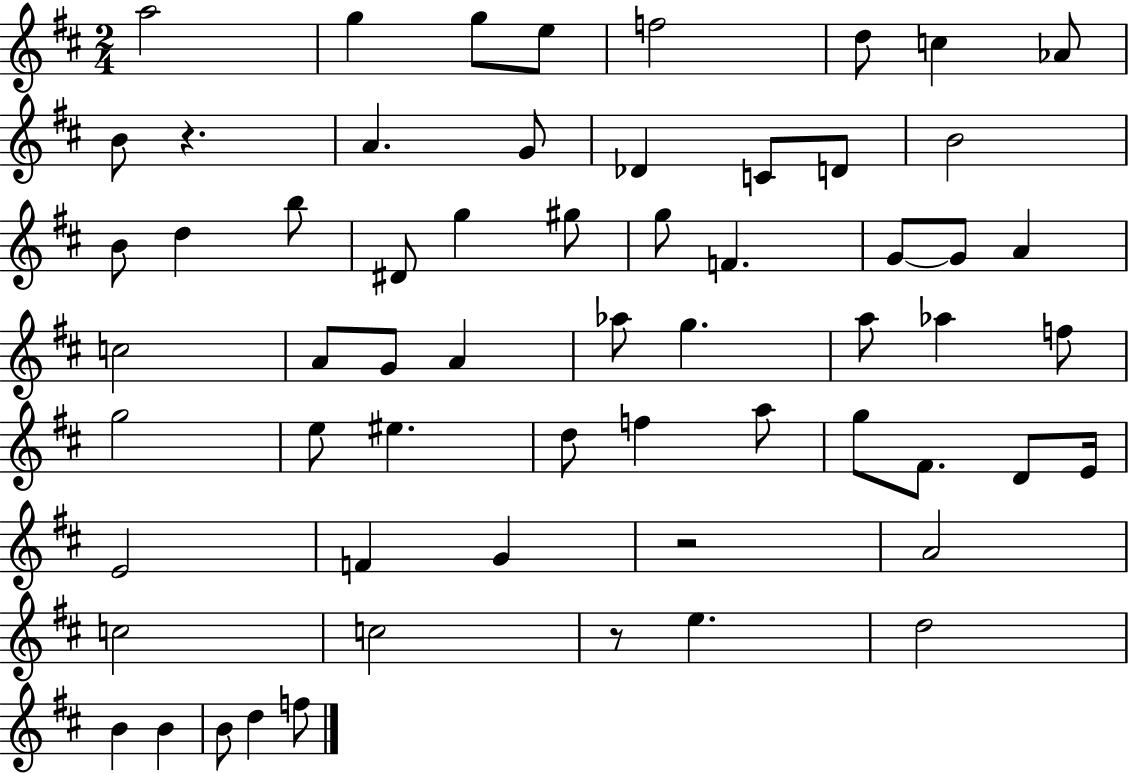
A5/h G5/q G5/e E5/e F5/h D5/e C5/q Ab4/e B4/e R/q. A4/q. G4/e Db4/q C4/e D4/e B4/h B4/e D5/q B5/e D#4/e G5/q G#5/e G5/e F4/q. G4/e G4/e A4/q C5/h A4/e G4/e A4/q Ab5/e G5/q. A5/e Ab5/q F5/e G5/h E5/e E#5/q. D5/e F5/q A5/e G5/e F#4/e. D4/e E4/s E4/h F4/q G4/q R/h A4/h C5/h C5/h R/e E5/q. D5/h B4/q B4/q B4/e D5/q F5/e